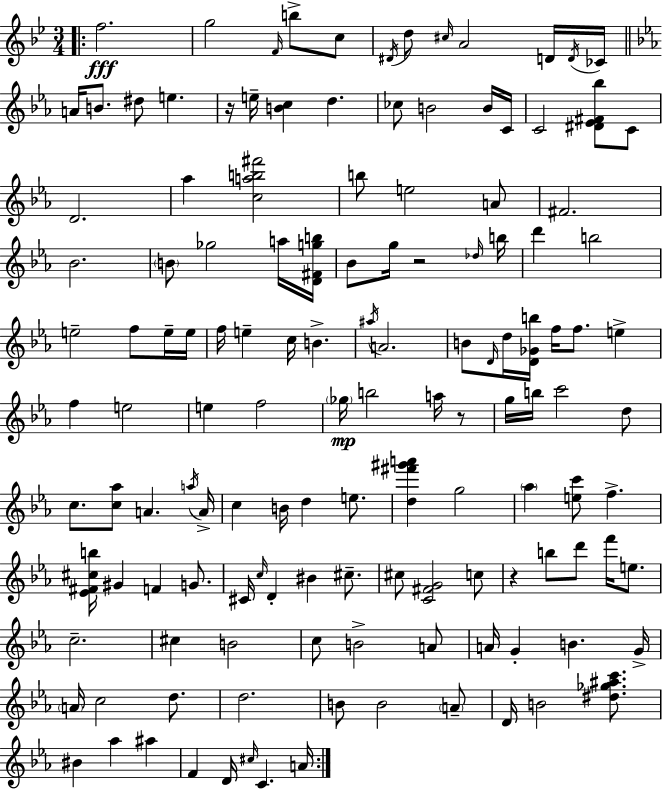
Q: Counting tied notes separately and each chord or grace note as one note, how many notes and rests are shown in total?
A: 134